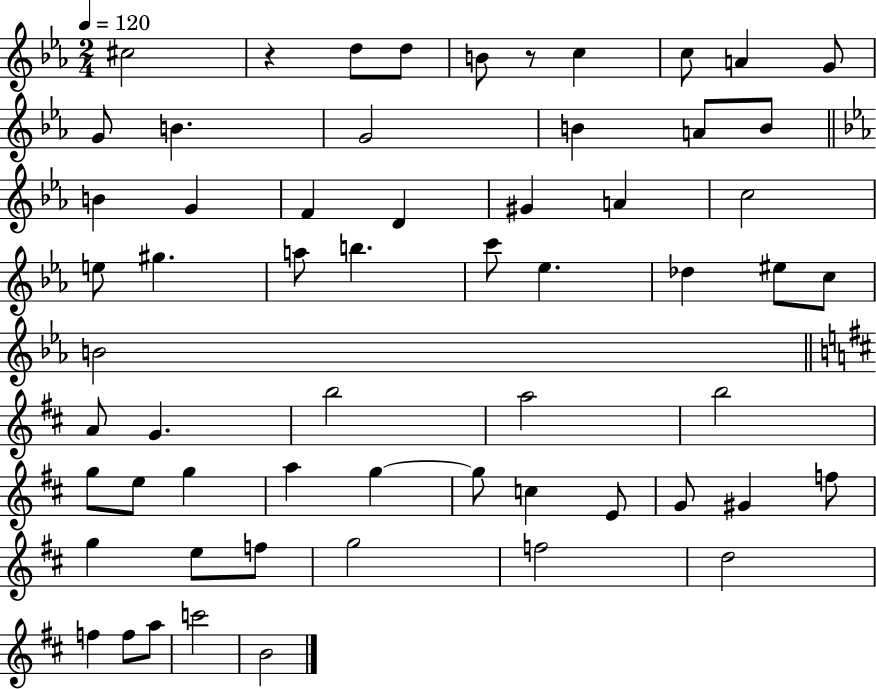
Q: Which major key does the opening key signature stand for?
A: Eb major